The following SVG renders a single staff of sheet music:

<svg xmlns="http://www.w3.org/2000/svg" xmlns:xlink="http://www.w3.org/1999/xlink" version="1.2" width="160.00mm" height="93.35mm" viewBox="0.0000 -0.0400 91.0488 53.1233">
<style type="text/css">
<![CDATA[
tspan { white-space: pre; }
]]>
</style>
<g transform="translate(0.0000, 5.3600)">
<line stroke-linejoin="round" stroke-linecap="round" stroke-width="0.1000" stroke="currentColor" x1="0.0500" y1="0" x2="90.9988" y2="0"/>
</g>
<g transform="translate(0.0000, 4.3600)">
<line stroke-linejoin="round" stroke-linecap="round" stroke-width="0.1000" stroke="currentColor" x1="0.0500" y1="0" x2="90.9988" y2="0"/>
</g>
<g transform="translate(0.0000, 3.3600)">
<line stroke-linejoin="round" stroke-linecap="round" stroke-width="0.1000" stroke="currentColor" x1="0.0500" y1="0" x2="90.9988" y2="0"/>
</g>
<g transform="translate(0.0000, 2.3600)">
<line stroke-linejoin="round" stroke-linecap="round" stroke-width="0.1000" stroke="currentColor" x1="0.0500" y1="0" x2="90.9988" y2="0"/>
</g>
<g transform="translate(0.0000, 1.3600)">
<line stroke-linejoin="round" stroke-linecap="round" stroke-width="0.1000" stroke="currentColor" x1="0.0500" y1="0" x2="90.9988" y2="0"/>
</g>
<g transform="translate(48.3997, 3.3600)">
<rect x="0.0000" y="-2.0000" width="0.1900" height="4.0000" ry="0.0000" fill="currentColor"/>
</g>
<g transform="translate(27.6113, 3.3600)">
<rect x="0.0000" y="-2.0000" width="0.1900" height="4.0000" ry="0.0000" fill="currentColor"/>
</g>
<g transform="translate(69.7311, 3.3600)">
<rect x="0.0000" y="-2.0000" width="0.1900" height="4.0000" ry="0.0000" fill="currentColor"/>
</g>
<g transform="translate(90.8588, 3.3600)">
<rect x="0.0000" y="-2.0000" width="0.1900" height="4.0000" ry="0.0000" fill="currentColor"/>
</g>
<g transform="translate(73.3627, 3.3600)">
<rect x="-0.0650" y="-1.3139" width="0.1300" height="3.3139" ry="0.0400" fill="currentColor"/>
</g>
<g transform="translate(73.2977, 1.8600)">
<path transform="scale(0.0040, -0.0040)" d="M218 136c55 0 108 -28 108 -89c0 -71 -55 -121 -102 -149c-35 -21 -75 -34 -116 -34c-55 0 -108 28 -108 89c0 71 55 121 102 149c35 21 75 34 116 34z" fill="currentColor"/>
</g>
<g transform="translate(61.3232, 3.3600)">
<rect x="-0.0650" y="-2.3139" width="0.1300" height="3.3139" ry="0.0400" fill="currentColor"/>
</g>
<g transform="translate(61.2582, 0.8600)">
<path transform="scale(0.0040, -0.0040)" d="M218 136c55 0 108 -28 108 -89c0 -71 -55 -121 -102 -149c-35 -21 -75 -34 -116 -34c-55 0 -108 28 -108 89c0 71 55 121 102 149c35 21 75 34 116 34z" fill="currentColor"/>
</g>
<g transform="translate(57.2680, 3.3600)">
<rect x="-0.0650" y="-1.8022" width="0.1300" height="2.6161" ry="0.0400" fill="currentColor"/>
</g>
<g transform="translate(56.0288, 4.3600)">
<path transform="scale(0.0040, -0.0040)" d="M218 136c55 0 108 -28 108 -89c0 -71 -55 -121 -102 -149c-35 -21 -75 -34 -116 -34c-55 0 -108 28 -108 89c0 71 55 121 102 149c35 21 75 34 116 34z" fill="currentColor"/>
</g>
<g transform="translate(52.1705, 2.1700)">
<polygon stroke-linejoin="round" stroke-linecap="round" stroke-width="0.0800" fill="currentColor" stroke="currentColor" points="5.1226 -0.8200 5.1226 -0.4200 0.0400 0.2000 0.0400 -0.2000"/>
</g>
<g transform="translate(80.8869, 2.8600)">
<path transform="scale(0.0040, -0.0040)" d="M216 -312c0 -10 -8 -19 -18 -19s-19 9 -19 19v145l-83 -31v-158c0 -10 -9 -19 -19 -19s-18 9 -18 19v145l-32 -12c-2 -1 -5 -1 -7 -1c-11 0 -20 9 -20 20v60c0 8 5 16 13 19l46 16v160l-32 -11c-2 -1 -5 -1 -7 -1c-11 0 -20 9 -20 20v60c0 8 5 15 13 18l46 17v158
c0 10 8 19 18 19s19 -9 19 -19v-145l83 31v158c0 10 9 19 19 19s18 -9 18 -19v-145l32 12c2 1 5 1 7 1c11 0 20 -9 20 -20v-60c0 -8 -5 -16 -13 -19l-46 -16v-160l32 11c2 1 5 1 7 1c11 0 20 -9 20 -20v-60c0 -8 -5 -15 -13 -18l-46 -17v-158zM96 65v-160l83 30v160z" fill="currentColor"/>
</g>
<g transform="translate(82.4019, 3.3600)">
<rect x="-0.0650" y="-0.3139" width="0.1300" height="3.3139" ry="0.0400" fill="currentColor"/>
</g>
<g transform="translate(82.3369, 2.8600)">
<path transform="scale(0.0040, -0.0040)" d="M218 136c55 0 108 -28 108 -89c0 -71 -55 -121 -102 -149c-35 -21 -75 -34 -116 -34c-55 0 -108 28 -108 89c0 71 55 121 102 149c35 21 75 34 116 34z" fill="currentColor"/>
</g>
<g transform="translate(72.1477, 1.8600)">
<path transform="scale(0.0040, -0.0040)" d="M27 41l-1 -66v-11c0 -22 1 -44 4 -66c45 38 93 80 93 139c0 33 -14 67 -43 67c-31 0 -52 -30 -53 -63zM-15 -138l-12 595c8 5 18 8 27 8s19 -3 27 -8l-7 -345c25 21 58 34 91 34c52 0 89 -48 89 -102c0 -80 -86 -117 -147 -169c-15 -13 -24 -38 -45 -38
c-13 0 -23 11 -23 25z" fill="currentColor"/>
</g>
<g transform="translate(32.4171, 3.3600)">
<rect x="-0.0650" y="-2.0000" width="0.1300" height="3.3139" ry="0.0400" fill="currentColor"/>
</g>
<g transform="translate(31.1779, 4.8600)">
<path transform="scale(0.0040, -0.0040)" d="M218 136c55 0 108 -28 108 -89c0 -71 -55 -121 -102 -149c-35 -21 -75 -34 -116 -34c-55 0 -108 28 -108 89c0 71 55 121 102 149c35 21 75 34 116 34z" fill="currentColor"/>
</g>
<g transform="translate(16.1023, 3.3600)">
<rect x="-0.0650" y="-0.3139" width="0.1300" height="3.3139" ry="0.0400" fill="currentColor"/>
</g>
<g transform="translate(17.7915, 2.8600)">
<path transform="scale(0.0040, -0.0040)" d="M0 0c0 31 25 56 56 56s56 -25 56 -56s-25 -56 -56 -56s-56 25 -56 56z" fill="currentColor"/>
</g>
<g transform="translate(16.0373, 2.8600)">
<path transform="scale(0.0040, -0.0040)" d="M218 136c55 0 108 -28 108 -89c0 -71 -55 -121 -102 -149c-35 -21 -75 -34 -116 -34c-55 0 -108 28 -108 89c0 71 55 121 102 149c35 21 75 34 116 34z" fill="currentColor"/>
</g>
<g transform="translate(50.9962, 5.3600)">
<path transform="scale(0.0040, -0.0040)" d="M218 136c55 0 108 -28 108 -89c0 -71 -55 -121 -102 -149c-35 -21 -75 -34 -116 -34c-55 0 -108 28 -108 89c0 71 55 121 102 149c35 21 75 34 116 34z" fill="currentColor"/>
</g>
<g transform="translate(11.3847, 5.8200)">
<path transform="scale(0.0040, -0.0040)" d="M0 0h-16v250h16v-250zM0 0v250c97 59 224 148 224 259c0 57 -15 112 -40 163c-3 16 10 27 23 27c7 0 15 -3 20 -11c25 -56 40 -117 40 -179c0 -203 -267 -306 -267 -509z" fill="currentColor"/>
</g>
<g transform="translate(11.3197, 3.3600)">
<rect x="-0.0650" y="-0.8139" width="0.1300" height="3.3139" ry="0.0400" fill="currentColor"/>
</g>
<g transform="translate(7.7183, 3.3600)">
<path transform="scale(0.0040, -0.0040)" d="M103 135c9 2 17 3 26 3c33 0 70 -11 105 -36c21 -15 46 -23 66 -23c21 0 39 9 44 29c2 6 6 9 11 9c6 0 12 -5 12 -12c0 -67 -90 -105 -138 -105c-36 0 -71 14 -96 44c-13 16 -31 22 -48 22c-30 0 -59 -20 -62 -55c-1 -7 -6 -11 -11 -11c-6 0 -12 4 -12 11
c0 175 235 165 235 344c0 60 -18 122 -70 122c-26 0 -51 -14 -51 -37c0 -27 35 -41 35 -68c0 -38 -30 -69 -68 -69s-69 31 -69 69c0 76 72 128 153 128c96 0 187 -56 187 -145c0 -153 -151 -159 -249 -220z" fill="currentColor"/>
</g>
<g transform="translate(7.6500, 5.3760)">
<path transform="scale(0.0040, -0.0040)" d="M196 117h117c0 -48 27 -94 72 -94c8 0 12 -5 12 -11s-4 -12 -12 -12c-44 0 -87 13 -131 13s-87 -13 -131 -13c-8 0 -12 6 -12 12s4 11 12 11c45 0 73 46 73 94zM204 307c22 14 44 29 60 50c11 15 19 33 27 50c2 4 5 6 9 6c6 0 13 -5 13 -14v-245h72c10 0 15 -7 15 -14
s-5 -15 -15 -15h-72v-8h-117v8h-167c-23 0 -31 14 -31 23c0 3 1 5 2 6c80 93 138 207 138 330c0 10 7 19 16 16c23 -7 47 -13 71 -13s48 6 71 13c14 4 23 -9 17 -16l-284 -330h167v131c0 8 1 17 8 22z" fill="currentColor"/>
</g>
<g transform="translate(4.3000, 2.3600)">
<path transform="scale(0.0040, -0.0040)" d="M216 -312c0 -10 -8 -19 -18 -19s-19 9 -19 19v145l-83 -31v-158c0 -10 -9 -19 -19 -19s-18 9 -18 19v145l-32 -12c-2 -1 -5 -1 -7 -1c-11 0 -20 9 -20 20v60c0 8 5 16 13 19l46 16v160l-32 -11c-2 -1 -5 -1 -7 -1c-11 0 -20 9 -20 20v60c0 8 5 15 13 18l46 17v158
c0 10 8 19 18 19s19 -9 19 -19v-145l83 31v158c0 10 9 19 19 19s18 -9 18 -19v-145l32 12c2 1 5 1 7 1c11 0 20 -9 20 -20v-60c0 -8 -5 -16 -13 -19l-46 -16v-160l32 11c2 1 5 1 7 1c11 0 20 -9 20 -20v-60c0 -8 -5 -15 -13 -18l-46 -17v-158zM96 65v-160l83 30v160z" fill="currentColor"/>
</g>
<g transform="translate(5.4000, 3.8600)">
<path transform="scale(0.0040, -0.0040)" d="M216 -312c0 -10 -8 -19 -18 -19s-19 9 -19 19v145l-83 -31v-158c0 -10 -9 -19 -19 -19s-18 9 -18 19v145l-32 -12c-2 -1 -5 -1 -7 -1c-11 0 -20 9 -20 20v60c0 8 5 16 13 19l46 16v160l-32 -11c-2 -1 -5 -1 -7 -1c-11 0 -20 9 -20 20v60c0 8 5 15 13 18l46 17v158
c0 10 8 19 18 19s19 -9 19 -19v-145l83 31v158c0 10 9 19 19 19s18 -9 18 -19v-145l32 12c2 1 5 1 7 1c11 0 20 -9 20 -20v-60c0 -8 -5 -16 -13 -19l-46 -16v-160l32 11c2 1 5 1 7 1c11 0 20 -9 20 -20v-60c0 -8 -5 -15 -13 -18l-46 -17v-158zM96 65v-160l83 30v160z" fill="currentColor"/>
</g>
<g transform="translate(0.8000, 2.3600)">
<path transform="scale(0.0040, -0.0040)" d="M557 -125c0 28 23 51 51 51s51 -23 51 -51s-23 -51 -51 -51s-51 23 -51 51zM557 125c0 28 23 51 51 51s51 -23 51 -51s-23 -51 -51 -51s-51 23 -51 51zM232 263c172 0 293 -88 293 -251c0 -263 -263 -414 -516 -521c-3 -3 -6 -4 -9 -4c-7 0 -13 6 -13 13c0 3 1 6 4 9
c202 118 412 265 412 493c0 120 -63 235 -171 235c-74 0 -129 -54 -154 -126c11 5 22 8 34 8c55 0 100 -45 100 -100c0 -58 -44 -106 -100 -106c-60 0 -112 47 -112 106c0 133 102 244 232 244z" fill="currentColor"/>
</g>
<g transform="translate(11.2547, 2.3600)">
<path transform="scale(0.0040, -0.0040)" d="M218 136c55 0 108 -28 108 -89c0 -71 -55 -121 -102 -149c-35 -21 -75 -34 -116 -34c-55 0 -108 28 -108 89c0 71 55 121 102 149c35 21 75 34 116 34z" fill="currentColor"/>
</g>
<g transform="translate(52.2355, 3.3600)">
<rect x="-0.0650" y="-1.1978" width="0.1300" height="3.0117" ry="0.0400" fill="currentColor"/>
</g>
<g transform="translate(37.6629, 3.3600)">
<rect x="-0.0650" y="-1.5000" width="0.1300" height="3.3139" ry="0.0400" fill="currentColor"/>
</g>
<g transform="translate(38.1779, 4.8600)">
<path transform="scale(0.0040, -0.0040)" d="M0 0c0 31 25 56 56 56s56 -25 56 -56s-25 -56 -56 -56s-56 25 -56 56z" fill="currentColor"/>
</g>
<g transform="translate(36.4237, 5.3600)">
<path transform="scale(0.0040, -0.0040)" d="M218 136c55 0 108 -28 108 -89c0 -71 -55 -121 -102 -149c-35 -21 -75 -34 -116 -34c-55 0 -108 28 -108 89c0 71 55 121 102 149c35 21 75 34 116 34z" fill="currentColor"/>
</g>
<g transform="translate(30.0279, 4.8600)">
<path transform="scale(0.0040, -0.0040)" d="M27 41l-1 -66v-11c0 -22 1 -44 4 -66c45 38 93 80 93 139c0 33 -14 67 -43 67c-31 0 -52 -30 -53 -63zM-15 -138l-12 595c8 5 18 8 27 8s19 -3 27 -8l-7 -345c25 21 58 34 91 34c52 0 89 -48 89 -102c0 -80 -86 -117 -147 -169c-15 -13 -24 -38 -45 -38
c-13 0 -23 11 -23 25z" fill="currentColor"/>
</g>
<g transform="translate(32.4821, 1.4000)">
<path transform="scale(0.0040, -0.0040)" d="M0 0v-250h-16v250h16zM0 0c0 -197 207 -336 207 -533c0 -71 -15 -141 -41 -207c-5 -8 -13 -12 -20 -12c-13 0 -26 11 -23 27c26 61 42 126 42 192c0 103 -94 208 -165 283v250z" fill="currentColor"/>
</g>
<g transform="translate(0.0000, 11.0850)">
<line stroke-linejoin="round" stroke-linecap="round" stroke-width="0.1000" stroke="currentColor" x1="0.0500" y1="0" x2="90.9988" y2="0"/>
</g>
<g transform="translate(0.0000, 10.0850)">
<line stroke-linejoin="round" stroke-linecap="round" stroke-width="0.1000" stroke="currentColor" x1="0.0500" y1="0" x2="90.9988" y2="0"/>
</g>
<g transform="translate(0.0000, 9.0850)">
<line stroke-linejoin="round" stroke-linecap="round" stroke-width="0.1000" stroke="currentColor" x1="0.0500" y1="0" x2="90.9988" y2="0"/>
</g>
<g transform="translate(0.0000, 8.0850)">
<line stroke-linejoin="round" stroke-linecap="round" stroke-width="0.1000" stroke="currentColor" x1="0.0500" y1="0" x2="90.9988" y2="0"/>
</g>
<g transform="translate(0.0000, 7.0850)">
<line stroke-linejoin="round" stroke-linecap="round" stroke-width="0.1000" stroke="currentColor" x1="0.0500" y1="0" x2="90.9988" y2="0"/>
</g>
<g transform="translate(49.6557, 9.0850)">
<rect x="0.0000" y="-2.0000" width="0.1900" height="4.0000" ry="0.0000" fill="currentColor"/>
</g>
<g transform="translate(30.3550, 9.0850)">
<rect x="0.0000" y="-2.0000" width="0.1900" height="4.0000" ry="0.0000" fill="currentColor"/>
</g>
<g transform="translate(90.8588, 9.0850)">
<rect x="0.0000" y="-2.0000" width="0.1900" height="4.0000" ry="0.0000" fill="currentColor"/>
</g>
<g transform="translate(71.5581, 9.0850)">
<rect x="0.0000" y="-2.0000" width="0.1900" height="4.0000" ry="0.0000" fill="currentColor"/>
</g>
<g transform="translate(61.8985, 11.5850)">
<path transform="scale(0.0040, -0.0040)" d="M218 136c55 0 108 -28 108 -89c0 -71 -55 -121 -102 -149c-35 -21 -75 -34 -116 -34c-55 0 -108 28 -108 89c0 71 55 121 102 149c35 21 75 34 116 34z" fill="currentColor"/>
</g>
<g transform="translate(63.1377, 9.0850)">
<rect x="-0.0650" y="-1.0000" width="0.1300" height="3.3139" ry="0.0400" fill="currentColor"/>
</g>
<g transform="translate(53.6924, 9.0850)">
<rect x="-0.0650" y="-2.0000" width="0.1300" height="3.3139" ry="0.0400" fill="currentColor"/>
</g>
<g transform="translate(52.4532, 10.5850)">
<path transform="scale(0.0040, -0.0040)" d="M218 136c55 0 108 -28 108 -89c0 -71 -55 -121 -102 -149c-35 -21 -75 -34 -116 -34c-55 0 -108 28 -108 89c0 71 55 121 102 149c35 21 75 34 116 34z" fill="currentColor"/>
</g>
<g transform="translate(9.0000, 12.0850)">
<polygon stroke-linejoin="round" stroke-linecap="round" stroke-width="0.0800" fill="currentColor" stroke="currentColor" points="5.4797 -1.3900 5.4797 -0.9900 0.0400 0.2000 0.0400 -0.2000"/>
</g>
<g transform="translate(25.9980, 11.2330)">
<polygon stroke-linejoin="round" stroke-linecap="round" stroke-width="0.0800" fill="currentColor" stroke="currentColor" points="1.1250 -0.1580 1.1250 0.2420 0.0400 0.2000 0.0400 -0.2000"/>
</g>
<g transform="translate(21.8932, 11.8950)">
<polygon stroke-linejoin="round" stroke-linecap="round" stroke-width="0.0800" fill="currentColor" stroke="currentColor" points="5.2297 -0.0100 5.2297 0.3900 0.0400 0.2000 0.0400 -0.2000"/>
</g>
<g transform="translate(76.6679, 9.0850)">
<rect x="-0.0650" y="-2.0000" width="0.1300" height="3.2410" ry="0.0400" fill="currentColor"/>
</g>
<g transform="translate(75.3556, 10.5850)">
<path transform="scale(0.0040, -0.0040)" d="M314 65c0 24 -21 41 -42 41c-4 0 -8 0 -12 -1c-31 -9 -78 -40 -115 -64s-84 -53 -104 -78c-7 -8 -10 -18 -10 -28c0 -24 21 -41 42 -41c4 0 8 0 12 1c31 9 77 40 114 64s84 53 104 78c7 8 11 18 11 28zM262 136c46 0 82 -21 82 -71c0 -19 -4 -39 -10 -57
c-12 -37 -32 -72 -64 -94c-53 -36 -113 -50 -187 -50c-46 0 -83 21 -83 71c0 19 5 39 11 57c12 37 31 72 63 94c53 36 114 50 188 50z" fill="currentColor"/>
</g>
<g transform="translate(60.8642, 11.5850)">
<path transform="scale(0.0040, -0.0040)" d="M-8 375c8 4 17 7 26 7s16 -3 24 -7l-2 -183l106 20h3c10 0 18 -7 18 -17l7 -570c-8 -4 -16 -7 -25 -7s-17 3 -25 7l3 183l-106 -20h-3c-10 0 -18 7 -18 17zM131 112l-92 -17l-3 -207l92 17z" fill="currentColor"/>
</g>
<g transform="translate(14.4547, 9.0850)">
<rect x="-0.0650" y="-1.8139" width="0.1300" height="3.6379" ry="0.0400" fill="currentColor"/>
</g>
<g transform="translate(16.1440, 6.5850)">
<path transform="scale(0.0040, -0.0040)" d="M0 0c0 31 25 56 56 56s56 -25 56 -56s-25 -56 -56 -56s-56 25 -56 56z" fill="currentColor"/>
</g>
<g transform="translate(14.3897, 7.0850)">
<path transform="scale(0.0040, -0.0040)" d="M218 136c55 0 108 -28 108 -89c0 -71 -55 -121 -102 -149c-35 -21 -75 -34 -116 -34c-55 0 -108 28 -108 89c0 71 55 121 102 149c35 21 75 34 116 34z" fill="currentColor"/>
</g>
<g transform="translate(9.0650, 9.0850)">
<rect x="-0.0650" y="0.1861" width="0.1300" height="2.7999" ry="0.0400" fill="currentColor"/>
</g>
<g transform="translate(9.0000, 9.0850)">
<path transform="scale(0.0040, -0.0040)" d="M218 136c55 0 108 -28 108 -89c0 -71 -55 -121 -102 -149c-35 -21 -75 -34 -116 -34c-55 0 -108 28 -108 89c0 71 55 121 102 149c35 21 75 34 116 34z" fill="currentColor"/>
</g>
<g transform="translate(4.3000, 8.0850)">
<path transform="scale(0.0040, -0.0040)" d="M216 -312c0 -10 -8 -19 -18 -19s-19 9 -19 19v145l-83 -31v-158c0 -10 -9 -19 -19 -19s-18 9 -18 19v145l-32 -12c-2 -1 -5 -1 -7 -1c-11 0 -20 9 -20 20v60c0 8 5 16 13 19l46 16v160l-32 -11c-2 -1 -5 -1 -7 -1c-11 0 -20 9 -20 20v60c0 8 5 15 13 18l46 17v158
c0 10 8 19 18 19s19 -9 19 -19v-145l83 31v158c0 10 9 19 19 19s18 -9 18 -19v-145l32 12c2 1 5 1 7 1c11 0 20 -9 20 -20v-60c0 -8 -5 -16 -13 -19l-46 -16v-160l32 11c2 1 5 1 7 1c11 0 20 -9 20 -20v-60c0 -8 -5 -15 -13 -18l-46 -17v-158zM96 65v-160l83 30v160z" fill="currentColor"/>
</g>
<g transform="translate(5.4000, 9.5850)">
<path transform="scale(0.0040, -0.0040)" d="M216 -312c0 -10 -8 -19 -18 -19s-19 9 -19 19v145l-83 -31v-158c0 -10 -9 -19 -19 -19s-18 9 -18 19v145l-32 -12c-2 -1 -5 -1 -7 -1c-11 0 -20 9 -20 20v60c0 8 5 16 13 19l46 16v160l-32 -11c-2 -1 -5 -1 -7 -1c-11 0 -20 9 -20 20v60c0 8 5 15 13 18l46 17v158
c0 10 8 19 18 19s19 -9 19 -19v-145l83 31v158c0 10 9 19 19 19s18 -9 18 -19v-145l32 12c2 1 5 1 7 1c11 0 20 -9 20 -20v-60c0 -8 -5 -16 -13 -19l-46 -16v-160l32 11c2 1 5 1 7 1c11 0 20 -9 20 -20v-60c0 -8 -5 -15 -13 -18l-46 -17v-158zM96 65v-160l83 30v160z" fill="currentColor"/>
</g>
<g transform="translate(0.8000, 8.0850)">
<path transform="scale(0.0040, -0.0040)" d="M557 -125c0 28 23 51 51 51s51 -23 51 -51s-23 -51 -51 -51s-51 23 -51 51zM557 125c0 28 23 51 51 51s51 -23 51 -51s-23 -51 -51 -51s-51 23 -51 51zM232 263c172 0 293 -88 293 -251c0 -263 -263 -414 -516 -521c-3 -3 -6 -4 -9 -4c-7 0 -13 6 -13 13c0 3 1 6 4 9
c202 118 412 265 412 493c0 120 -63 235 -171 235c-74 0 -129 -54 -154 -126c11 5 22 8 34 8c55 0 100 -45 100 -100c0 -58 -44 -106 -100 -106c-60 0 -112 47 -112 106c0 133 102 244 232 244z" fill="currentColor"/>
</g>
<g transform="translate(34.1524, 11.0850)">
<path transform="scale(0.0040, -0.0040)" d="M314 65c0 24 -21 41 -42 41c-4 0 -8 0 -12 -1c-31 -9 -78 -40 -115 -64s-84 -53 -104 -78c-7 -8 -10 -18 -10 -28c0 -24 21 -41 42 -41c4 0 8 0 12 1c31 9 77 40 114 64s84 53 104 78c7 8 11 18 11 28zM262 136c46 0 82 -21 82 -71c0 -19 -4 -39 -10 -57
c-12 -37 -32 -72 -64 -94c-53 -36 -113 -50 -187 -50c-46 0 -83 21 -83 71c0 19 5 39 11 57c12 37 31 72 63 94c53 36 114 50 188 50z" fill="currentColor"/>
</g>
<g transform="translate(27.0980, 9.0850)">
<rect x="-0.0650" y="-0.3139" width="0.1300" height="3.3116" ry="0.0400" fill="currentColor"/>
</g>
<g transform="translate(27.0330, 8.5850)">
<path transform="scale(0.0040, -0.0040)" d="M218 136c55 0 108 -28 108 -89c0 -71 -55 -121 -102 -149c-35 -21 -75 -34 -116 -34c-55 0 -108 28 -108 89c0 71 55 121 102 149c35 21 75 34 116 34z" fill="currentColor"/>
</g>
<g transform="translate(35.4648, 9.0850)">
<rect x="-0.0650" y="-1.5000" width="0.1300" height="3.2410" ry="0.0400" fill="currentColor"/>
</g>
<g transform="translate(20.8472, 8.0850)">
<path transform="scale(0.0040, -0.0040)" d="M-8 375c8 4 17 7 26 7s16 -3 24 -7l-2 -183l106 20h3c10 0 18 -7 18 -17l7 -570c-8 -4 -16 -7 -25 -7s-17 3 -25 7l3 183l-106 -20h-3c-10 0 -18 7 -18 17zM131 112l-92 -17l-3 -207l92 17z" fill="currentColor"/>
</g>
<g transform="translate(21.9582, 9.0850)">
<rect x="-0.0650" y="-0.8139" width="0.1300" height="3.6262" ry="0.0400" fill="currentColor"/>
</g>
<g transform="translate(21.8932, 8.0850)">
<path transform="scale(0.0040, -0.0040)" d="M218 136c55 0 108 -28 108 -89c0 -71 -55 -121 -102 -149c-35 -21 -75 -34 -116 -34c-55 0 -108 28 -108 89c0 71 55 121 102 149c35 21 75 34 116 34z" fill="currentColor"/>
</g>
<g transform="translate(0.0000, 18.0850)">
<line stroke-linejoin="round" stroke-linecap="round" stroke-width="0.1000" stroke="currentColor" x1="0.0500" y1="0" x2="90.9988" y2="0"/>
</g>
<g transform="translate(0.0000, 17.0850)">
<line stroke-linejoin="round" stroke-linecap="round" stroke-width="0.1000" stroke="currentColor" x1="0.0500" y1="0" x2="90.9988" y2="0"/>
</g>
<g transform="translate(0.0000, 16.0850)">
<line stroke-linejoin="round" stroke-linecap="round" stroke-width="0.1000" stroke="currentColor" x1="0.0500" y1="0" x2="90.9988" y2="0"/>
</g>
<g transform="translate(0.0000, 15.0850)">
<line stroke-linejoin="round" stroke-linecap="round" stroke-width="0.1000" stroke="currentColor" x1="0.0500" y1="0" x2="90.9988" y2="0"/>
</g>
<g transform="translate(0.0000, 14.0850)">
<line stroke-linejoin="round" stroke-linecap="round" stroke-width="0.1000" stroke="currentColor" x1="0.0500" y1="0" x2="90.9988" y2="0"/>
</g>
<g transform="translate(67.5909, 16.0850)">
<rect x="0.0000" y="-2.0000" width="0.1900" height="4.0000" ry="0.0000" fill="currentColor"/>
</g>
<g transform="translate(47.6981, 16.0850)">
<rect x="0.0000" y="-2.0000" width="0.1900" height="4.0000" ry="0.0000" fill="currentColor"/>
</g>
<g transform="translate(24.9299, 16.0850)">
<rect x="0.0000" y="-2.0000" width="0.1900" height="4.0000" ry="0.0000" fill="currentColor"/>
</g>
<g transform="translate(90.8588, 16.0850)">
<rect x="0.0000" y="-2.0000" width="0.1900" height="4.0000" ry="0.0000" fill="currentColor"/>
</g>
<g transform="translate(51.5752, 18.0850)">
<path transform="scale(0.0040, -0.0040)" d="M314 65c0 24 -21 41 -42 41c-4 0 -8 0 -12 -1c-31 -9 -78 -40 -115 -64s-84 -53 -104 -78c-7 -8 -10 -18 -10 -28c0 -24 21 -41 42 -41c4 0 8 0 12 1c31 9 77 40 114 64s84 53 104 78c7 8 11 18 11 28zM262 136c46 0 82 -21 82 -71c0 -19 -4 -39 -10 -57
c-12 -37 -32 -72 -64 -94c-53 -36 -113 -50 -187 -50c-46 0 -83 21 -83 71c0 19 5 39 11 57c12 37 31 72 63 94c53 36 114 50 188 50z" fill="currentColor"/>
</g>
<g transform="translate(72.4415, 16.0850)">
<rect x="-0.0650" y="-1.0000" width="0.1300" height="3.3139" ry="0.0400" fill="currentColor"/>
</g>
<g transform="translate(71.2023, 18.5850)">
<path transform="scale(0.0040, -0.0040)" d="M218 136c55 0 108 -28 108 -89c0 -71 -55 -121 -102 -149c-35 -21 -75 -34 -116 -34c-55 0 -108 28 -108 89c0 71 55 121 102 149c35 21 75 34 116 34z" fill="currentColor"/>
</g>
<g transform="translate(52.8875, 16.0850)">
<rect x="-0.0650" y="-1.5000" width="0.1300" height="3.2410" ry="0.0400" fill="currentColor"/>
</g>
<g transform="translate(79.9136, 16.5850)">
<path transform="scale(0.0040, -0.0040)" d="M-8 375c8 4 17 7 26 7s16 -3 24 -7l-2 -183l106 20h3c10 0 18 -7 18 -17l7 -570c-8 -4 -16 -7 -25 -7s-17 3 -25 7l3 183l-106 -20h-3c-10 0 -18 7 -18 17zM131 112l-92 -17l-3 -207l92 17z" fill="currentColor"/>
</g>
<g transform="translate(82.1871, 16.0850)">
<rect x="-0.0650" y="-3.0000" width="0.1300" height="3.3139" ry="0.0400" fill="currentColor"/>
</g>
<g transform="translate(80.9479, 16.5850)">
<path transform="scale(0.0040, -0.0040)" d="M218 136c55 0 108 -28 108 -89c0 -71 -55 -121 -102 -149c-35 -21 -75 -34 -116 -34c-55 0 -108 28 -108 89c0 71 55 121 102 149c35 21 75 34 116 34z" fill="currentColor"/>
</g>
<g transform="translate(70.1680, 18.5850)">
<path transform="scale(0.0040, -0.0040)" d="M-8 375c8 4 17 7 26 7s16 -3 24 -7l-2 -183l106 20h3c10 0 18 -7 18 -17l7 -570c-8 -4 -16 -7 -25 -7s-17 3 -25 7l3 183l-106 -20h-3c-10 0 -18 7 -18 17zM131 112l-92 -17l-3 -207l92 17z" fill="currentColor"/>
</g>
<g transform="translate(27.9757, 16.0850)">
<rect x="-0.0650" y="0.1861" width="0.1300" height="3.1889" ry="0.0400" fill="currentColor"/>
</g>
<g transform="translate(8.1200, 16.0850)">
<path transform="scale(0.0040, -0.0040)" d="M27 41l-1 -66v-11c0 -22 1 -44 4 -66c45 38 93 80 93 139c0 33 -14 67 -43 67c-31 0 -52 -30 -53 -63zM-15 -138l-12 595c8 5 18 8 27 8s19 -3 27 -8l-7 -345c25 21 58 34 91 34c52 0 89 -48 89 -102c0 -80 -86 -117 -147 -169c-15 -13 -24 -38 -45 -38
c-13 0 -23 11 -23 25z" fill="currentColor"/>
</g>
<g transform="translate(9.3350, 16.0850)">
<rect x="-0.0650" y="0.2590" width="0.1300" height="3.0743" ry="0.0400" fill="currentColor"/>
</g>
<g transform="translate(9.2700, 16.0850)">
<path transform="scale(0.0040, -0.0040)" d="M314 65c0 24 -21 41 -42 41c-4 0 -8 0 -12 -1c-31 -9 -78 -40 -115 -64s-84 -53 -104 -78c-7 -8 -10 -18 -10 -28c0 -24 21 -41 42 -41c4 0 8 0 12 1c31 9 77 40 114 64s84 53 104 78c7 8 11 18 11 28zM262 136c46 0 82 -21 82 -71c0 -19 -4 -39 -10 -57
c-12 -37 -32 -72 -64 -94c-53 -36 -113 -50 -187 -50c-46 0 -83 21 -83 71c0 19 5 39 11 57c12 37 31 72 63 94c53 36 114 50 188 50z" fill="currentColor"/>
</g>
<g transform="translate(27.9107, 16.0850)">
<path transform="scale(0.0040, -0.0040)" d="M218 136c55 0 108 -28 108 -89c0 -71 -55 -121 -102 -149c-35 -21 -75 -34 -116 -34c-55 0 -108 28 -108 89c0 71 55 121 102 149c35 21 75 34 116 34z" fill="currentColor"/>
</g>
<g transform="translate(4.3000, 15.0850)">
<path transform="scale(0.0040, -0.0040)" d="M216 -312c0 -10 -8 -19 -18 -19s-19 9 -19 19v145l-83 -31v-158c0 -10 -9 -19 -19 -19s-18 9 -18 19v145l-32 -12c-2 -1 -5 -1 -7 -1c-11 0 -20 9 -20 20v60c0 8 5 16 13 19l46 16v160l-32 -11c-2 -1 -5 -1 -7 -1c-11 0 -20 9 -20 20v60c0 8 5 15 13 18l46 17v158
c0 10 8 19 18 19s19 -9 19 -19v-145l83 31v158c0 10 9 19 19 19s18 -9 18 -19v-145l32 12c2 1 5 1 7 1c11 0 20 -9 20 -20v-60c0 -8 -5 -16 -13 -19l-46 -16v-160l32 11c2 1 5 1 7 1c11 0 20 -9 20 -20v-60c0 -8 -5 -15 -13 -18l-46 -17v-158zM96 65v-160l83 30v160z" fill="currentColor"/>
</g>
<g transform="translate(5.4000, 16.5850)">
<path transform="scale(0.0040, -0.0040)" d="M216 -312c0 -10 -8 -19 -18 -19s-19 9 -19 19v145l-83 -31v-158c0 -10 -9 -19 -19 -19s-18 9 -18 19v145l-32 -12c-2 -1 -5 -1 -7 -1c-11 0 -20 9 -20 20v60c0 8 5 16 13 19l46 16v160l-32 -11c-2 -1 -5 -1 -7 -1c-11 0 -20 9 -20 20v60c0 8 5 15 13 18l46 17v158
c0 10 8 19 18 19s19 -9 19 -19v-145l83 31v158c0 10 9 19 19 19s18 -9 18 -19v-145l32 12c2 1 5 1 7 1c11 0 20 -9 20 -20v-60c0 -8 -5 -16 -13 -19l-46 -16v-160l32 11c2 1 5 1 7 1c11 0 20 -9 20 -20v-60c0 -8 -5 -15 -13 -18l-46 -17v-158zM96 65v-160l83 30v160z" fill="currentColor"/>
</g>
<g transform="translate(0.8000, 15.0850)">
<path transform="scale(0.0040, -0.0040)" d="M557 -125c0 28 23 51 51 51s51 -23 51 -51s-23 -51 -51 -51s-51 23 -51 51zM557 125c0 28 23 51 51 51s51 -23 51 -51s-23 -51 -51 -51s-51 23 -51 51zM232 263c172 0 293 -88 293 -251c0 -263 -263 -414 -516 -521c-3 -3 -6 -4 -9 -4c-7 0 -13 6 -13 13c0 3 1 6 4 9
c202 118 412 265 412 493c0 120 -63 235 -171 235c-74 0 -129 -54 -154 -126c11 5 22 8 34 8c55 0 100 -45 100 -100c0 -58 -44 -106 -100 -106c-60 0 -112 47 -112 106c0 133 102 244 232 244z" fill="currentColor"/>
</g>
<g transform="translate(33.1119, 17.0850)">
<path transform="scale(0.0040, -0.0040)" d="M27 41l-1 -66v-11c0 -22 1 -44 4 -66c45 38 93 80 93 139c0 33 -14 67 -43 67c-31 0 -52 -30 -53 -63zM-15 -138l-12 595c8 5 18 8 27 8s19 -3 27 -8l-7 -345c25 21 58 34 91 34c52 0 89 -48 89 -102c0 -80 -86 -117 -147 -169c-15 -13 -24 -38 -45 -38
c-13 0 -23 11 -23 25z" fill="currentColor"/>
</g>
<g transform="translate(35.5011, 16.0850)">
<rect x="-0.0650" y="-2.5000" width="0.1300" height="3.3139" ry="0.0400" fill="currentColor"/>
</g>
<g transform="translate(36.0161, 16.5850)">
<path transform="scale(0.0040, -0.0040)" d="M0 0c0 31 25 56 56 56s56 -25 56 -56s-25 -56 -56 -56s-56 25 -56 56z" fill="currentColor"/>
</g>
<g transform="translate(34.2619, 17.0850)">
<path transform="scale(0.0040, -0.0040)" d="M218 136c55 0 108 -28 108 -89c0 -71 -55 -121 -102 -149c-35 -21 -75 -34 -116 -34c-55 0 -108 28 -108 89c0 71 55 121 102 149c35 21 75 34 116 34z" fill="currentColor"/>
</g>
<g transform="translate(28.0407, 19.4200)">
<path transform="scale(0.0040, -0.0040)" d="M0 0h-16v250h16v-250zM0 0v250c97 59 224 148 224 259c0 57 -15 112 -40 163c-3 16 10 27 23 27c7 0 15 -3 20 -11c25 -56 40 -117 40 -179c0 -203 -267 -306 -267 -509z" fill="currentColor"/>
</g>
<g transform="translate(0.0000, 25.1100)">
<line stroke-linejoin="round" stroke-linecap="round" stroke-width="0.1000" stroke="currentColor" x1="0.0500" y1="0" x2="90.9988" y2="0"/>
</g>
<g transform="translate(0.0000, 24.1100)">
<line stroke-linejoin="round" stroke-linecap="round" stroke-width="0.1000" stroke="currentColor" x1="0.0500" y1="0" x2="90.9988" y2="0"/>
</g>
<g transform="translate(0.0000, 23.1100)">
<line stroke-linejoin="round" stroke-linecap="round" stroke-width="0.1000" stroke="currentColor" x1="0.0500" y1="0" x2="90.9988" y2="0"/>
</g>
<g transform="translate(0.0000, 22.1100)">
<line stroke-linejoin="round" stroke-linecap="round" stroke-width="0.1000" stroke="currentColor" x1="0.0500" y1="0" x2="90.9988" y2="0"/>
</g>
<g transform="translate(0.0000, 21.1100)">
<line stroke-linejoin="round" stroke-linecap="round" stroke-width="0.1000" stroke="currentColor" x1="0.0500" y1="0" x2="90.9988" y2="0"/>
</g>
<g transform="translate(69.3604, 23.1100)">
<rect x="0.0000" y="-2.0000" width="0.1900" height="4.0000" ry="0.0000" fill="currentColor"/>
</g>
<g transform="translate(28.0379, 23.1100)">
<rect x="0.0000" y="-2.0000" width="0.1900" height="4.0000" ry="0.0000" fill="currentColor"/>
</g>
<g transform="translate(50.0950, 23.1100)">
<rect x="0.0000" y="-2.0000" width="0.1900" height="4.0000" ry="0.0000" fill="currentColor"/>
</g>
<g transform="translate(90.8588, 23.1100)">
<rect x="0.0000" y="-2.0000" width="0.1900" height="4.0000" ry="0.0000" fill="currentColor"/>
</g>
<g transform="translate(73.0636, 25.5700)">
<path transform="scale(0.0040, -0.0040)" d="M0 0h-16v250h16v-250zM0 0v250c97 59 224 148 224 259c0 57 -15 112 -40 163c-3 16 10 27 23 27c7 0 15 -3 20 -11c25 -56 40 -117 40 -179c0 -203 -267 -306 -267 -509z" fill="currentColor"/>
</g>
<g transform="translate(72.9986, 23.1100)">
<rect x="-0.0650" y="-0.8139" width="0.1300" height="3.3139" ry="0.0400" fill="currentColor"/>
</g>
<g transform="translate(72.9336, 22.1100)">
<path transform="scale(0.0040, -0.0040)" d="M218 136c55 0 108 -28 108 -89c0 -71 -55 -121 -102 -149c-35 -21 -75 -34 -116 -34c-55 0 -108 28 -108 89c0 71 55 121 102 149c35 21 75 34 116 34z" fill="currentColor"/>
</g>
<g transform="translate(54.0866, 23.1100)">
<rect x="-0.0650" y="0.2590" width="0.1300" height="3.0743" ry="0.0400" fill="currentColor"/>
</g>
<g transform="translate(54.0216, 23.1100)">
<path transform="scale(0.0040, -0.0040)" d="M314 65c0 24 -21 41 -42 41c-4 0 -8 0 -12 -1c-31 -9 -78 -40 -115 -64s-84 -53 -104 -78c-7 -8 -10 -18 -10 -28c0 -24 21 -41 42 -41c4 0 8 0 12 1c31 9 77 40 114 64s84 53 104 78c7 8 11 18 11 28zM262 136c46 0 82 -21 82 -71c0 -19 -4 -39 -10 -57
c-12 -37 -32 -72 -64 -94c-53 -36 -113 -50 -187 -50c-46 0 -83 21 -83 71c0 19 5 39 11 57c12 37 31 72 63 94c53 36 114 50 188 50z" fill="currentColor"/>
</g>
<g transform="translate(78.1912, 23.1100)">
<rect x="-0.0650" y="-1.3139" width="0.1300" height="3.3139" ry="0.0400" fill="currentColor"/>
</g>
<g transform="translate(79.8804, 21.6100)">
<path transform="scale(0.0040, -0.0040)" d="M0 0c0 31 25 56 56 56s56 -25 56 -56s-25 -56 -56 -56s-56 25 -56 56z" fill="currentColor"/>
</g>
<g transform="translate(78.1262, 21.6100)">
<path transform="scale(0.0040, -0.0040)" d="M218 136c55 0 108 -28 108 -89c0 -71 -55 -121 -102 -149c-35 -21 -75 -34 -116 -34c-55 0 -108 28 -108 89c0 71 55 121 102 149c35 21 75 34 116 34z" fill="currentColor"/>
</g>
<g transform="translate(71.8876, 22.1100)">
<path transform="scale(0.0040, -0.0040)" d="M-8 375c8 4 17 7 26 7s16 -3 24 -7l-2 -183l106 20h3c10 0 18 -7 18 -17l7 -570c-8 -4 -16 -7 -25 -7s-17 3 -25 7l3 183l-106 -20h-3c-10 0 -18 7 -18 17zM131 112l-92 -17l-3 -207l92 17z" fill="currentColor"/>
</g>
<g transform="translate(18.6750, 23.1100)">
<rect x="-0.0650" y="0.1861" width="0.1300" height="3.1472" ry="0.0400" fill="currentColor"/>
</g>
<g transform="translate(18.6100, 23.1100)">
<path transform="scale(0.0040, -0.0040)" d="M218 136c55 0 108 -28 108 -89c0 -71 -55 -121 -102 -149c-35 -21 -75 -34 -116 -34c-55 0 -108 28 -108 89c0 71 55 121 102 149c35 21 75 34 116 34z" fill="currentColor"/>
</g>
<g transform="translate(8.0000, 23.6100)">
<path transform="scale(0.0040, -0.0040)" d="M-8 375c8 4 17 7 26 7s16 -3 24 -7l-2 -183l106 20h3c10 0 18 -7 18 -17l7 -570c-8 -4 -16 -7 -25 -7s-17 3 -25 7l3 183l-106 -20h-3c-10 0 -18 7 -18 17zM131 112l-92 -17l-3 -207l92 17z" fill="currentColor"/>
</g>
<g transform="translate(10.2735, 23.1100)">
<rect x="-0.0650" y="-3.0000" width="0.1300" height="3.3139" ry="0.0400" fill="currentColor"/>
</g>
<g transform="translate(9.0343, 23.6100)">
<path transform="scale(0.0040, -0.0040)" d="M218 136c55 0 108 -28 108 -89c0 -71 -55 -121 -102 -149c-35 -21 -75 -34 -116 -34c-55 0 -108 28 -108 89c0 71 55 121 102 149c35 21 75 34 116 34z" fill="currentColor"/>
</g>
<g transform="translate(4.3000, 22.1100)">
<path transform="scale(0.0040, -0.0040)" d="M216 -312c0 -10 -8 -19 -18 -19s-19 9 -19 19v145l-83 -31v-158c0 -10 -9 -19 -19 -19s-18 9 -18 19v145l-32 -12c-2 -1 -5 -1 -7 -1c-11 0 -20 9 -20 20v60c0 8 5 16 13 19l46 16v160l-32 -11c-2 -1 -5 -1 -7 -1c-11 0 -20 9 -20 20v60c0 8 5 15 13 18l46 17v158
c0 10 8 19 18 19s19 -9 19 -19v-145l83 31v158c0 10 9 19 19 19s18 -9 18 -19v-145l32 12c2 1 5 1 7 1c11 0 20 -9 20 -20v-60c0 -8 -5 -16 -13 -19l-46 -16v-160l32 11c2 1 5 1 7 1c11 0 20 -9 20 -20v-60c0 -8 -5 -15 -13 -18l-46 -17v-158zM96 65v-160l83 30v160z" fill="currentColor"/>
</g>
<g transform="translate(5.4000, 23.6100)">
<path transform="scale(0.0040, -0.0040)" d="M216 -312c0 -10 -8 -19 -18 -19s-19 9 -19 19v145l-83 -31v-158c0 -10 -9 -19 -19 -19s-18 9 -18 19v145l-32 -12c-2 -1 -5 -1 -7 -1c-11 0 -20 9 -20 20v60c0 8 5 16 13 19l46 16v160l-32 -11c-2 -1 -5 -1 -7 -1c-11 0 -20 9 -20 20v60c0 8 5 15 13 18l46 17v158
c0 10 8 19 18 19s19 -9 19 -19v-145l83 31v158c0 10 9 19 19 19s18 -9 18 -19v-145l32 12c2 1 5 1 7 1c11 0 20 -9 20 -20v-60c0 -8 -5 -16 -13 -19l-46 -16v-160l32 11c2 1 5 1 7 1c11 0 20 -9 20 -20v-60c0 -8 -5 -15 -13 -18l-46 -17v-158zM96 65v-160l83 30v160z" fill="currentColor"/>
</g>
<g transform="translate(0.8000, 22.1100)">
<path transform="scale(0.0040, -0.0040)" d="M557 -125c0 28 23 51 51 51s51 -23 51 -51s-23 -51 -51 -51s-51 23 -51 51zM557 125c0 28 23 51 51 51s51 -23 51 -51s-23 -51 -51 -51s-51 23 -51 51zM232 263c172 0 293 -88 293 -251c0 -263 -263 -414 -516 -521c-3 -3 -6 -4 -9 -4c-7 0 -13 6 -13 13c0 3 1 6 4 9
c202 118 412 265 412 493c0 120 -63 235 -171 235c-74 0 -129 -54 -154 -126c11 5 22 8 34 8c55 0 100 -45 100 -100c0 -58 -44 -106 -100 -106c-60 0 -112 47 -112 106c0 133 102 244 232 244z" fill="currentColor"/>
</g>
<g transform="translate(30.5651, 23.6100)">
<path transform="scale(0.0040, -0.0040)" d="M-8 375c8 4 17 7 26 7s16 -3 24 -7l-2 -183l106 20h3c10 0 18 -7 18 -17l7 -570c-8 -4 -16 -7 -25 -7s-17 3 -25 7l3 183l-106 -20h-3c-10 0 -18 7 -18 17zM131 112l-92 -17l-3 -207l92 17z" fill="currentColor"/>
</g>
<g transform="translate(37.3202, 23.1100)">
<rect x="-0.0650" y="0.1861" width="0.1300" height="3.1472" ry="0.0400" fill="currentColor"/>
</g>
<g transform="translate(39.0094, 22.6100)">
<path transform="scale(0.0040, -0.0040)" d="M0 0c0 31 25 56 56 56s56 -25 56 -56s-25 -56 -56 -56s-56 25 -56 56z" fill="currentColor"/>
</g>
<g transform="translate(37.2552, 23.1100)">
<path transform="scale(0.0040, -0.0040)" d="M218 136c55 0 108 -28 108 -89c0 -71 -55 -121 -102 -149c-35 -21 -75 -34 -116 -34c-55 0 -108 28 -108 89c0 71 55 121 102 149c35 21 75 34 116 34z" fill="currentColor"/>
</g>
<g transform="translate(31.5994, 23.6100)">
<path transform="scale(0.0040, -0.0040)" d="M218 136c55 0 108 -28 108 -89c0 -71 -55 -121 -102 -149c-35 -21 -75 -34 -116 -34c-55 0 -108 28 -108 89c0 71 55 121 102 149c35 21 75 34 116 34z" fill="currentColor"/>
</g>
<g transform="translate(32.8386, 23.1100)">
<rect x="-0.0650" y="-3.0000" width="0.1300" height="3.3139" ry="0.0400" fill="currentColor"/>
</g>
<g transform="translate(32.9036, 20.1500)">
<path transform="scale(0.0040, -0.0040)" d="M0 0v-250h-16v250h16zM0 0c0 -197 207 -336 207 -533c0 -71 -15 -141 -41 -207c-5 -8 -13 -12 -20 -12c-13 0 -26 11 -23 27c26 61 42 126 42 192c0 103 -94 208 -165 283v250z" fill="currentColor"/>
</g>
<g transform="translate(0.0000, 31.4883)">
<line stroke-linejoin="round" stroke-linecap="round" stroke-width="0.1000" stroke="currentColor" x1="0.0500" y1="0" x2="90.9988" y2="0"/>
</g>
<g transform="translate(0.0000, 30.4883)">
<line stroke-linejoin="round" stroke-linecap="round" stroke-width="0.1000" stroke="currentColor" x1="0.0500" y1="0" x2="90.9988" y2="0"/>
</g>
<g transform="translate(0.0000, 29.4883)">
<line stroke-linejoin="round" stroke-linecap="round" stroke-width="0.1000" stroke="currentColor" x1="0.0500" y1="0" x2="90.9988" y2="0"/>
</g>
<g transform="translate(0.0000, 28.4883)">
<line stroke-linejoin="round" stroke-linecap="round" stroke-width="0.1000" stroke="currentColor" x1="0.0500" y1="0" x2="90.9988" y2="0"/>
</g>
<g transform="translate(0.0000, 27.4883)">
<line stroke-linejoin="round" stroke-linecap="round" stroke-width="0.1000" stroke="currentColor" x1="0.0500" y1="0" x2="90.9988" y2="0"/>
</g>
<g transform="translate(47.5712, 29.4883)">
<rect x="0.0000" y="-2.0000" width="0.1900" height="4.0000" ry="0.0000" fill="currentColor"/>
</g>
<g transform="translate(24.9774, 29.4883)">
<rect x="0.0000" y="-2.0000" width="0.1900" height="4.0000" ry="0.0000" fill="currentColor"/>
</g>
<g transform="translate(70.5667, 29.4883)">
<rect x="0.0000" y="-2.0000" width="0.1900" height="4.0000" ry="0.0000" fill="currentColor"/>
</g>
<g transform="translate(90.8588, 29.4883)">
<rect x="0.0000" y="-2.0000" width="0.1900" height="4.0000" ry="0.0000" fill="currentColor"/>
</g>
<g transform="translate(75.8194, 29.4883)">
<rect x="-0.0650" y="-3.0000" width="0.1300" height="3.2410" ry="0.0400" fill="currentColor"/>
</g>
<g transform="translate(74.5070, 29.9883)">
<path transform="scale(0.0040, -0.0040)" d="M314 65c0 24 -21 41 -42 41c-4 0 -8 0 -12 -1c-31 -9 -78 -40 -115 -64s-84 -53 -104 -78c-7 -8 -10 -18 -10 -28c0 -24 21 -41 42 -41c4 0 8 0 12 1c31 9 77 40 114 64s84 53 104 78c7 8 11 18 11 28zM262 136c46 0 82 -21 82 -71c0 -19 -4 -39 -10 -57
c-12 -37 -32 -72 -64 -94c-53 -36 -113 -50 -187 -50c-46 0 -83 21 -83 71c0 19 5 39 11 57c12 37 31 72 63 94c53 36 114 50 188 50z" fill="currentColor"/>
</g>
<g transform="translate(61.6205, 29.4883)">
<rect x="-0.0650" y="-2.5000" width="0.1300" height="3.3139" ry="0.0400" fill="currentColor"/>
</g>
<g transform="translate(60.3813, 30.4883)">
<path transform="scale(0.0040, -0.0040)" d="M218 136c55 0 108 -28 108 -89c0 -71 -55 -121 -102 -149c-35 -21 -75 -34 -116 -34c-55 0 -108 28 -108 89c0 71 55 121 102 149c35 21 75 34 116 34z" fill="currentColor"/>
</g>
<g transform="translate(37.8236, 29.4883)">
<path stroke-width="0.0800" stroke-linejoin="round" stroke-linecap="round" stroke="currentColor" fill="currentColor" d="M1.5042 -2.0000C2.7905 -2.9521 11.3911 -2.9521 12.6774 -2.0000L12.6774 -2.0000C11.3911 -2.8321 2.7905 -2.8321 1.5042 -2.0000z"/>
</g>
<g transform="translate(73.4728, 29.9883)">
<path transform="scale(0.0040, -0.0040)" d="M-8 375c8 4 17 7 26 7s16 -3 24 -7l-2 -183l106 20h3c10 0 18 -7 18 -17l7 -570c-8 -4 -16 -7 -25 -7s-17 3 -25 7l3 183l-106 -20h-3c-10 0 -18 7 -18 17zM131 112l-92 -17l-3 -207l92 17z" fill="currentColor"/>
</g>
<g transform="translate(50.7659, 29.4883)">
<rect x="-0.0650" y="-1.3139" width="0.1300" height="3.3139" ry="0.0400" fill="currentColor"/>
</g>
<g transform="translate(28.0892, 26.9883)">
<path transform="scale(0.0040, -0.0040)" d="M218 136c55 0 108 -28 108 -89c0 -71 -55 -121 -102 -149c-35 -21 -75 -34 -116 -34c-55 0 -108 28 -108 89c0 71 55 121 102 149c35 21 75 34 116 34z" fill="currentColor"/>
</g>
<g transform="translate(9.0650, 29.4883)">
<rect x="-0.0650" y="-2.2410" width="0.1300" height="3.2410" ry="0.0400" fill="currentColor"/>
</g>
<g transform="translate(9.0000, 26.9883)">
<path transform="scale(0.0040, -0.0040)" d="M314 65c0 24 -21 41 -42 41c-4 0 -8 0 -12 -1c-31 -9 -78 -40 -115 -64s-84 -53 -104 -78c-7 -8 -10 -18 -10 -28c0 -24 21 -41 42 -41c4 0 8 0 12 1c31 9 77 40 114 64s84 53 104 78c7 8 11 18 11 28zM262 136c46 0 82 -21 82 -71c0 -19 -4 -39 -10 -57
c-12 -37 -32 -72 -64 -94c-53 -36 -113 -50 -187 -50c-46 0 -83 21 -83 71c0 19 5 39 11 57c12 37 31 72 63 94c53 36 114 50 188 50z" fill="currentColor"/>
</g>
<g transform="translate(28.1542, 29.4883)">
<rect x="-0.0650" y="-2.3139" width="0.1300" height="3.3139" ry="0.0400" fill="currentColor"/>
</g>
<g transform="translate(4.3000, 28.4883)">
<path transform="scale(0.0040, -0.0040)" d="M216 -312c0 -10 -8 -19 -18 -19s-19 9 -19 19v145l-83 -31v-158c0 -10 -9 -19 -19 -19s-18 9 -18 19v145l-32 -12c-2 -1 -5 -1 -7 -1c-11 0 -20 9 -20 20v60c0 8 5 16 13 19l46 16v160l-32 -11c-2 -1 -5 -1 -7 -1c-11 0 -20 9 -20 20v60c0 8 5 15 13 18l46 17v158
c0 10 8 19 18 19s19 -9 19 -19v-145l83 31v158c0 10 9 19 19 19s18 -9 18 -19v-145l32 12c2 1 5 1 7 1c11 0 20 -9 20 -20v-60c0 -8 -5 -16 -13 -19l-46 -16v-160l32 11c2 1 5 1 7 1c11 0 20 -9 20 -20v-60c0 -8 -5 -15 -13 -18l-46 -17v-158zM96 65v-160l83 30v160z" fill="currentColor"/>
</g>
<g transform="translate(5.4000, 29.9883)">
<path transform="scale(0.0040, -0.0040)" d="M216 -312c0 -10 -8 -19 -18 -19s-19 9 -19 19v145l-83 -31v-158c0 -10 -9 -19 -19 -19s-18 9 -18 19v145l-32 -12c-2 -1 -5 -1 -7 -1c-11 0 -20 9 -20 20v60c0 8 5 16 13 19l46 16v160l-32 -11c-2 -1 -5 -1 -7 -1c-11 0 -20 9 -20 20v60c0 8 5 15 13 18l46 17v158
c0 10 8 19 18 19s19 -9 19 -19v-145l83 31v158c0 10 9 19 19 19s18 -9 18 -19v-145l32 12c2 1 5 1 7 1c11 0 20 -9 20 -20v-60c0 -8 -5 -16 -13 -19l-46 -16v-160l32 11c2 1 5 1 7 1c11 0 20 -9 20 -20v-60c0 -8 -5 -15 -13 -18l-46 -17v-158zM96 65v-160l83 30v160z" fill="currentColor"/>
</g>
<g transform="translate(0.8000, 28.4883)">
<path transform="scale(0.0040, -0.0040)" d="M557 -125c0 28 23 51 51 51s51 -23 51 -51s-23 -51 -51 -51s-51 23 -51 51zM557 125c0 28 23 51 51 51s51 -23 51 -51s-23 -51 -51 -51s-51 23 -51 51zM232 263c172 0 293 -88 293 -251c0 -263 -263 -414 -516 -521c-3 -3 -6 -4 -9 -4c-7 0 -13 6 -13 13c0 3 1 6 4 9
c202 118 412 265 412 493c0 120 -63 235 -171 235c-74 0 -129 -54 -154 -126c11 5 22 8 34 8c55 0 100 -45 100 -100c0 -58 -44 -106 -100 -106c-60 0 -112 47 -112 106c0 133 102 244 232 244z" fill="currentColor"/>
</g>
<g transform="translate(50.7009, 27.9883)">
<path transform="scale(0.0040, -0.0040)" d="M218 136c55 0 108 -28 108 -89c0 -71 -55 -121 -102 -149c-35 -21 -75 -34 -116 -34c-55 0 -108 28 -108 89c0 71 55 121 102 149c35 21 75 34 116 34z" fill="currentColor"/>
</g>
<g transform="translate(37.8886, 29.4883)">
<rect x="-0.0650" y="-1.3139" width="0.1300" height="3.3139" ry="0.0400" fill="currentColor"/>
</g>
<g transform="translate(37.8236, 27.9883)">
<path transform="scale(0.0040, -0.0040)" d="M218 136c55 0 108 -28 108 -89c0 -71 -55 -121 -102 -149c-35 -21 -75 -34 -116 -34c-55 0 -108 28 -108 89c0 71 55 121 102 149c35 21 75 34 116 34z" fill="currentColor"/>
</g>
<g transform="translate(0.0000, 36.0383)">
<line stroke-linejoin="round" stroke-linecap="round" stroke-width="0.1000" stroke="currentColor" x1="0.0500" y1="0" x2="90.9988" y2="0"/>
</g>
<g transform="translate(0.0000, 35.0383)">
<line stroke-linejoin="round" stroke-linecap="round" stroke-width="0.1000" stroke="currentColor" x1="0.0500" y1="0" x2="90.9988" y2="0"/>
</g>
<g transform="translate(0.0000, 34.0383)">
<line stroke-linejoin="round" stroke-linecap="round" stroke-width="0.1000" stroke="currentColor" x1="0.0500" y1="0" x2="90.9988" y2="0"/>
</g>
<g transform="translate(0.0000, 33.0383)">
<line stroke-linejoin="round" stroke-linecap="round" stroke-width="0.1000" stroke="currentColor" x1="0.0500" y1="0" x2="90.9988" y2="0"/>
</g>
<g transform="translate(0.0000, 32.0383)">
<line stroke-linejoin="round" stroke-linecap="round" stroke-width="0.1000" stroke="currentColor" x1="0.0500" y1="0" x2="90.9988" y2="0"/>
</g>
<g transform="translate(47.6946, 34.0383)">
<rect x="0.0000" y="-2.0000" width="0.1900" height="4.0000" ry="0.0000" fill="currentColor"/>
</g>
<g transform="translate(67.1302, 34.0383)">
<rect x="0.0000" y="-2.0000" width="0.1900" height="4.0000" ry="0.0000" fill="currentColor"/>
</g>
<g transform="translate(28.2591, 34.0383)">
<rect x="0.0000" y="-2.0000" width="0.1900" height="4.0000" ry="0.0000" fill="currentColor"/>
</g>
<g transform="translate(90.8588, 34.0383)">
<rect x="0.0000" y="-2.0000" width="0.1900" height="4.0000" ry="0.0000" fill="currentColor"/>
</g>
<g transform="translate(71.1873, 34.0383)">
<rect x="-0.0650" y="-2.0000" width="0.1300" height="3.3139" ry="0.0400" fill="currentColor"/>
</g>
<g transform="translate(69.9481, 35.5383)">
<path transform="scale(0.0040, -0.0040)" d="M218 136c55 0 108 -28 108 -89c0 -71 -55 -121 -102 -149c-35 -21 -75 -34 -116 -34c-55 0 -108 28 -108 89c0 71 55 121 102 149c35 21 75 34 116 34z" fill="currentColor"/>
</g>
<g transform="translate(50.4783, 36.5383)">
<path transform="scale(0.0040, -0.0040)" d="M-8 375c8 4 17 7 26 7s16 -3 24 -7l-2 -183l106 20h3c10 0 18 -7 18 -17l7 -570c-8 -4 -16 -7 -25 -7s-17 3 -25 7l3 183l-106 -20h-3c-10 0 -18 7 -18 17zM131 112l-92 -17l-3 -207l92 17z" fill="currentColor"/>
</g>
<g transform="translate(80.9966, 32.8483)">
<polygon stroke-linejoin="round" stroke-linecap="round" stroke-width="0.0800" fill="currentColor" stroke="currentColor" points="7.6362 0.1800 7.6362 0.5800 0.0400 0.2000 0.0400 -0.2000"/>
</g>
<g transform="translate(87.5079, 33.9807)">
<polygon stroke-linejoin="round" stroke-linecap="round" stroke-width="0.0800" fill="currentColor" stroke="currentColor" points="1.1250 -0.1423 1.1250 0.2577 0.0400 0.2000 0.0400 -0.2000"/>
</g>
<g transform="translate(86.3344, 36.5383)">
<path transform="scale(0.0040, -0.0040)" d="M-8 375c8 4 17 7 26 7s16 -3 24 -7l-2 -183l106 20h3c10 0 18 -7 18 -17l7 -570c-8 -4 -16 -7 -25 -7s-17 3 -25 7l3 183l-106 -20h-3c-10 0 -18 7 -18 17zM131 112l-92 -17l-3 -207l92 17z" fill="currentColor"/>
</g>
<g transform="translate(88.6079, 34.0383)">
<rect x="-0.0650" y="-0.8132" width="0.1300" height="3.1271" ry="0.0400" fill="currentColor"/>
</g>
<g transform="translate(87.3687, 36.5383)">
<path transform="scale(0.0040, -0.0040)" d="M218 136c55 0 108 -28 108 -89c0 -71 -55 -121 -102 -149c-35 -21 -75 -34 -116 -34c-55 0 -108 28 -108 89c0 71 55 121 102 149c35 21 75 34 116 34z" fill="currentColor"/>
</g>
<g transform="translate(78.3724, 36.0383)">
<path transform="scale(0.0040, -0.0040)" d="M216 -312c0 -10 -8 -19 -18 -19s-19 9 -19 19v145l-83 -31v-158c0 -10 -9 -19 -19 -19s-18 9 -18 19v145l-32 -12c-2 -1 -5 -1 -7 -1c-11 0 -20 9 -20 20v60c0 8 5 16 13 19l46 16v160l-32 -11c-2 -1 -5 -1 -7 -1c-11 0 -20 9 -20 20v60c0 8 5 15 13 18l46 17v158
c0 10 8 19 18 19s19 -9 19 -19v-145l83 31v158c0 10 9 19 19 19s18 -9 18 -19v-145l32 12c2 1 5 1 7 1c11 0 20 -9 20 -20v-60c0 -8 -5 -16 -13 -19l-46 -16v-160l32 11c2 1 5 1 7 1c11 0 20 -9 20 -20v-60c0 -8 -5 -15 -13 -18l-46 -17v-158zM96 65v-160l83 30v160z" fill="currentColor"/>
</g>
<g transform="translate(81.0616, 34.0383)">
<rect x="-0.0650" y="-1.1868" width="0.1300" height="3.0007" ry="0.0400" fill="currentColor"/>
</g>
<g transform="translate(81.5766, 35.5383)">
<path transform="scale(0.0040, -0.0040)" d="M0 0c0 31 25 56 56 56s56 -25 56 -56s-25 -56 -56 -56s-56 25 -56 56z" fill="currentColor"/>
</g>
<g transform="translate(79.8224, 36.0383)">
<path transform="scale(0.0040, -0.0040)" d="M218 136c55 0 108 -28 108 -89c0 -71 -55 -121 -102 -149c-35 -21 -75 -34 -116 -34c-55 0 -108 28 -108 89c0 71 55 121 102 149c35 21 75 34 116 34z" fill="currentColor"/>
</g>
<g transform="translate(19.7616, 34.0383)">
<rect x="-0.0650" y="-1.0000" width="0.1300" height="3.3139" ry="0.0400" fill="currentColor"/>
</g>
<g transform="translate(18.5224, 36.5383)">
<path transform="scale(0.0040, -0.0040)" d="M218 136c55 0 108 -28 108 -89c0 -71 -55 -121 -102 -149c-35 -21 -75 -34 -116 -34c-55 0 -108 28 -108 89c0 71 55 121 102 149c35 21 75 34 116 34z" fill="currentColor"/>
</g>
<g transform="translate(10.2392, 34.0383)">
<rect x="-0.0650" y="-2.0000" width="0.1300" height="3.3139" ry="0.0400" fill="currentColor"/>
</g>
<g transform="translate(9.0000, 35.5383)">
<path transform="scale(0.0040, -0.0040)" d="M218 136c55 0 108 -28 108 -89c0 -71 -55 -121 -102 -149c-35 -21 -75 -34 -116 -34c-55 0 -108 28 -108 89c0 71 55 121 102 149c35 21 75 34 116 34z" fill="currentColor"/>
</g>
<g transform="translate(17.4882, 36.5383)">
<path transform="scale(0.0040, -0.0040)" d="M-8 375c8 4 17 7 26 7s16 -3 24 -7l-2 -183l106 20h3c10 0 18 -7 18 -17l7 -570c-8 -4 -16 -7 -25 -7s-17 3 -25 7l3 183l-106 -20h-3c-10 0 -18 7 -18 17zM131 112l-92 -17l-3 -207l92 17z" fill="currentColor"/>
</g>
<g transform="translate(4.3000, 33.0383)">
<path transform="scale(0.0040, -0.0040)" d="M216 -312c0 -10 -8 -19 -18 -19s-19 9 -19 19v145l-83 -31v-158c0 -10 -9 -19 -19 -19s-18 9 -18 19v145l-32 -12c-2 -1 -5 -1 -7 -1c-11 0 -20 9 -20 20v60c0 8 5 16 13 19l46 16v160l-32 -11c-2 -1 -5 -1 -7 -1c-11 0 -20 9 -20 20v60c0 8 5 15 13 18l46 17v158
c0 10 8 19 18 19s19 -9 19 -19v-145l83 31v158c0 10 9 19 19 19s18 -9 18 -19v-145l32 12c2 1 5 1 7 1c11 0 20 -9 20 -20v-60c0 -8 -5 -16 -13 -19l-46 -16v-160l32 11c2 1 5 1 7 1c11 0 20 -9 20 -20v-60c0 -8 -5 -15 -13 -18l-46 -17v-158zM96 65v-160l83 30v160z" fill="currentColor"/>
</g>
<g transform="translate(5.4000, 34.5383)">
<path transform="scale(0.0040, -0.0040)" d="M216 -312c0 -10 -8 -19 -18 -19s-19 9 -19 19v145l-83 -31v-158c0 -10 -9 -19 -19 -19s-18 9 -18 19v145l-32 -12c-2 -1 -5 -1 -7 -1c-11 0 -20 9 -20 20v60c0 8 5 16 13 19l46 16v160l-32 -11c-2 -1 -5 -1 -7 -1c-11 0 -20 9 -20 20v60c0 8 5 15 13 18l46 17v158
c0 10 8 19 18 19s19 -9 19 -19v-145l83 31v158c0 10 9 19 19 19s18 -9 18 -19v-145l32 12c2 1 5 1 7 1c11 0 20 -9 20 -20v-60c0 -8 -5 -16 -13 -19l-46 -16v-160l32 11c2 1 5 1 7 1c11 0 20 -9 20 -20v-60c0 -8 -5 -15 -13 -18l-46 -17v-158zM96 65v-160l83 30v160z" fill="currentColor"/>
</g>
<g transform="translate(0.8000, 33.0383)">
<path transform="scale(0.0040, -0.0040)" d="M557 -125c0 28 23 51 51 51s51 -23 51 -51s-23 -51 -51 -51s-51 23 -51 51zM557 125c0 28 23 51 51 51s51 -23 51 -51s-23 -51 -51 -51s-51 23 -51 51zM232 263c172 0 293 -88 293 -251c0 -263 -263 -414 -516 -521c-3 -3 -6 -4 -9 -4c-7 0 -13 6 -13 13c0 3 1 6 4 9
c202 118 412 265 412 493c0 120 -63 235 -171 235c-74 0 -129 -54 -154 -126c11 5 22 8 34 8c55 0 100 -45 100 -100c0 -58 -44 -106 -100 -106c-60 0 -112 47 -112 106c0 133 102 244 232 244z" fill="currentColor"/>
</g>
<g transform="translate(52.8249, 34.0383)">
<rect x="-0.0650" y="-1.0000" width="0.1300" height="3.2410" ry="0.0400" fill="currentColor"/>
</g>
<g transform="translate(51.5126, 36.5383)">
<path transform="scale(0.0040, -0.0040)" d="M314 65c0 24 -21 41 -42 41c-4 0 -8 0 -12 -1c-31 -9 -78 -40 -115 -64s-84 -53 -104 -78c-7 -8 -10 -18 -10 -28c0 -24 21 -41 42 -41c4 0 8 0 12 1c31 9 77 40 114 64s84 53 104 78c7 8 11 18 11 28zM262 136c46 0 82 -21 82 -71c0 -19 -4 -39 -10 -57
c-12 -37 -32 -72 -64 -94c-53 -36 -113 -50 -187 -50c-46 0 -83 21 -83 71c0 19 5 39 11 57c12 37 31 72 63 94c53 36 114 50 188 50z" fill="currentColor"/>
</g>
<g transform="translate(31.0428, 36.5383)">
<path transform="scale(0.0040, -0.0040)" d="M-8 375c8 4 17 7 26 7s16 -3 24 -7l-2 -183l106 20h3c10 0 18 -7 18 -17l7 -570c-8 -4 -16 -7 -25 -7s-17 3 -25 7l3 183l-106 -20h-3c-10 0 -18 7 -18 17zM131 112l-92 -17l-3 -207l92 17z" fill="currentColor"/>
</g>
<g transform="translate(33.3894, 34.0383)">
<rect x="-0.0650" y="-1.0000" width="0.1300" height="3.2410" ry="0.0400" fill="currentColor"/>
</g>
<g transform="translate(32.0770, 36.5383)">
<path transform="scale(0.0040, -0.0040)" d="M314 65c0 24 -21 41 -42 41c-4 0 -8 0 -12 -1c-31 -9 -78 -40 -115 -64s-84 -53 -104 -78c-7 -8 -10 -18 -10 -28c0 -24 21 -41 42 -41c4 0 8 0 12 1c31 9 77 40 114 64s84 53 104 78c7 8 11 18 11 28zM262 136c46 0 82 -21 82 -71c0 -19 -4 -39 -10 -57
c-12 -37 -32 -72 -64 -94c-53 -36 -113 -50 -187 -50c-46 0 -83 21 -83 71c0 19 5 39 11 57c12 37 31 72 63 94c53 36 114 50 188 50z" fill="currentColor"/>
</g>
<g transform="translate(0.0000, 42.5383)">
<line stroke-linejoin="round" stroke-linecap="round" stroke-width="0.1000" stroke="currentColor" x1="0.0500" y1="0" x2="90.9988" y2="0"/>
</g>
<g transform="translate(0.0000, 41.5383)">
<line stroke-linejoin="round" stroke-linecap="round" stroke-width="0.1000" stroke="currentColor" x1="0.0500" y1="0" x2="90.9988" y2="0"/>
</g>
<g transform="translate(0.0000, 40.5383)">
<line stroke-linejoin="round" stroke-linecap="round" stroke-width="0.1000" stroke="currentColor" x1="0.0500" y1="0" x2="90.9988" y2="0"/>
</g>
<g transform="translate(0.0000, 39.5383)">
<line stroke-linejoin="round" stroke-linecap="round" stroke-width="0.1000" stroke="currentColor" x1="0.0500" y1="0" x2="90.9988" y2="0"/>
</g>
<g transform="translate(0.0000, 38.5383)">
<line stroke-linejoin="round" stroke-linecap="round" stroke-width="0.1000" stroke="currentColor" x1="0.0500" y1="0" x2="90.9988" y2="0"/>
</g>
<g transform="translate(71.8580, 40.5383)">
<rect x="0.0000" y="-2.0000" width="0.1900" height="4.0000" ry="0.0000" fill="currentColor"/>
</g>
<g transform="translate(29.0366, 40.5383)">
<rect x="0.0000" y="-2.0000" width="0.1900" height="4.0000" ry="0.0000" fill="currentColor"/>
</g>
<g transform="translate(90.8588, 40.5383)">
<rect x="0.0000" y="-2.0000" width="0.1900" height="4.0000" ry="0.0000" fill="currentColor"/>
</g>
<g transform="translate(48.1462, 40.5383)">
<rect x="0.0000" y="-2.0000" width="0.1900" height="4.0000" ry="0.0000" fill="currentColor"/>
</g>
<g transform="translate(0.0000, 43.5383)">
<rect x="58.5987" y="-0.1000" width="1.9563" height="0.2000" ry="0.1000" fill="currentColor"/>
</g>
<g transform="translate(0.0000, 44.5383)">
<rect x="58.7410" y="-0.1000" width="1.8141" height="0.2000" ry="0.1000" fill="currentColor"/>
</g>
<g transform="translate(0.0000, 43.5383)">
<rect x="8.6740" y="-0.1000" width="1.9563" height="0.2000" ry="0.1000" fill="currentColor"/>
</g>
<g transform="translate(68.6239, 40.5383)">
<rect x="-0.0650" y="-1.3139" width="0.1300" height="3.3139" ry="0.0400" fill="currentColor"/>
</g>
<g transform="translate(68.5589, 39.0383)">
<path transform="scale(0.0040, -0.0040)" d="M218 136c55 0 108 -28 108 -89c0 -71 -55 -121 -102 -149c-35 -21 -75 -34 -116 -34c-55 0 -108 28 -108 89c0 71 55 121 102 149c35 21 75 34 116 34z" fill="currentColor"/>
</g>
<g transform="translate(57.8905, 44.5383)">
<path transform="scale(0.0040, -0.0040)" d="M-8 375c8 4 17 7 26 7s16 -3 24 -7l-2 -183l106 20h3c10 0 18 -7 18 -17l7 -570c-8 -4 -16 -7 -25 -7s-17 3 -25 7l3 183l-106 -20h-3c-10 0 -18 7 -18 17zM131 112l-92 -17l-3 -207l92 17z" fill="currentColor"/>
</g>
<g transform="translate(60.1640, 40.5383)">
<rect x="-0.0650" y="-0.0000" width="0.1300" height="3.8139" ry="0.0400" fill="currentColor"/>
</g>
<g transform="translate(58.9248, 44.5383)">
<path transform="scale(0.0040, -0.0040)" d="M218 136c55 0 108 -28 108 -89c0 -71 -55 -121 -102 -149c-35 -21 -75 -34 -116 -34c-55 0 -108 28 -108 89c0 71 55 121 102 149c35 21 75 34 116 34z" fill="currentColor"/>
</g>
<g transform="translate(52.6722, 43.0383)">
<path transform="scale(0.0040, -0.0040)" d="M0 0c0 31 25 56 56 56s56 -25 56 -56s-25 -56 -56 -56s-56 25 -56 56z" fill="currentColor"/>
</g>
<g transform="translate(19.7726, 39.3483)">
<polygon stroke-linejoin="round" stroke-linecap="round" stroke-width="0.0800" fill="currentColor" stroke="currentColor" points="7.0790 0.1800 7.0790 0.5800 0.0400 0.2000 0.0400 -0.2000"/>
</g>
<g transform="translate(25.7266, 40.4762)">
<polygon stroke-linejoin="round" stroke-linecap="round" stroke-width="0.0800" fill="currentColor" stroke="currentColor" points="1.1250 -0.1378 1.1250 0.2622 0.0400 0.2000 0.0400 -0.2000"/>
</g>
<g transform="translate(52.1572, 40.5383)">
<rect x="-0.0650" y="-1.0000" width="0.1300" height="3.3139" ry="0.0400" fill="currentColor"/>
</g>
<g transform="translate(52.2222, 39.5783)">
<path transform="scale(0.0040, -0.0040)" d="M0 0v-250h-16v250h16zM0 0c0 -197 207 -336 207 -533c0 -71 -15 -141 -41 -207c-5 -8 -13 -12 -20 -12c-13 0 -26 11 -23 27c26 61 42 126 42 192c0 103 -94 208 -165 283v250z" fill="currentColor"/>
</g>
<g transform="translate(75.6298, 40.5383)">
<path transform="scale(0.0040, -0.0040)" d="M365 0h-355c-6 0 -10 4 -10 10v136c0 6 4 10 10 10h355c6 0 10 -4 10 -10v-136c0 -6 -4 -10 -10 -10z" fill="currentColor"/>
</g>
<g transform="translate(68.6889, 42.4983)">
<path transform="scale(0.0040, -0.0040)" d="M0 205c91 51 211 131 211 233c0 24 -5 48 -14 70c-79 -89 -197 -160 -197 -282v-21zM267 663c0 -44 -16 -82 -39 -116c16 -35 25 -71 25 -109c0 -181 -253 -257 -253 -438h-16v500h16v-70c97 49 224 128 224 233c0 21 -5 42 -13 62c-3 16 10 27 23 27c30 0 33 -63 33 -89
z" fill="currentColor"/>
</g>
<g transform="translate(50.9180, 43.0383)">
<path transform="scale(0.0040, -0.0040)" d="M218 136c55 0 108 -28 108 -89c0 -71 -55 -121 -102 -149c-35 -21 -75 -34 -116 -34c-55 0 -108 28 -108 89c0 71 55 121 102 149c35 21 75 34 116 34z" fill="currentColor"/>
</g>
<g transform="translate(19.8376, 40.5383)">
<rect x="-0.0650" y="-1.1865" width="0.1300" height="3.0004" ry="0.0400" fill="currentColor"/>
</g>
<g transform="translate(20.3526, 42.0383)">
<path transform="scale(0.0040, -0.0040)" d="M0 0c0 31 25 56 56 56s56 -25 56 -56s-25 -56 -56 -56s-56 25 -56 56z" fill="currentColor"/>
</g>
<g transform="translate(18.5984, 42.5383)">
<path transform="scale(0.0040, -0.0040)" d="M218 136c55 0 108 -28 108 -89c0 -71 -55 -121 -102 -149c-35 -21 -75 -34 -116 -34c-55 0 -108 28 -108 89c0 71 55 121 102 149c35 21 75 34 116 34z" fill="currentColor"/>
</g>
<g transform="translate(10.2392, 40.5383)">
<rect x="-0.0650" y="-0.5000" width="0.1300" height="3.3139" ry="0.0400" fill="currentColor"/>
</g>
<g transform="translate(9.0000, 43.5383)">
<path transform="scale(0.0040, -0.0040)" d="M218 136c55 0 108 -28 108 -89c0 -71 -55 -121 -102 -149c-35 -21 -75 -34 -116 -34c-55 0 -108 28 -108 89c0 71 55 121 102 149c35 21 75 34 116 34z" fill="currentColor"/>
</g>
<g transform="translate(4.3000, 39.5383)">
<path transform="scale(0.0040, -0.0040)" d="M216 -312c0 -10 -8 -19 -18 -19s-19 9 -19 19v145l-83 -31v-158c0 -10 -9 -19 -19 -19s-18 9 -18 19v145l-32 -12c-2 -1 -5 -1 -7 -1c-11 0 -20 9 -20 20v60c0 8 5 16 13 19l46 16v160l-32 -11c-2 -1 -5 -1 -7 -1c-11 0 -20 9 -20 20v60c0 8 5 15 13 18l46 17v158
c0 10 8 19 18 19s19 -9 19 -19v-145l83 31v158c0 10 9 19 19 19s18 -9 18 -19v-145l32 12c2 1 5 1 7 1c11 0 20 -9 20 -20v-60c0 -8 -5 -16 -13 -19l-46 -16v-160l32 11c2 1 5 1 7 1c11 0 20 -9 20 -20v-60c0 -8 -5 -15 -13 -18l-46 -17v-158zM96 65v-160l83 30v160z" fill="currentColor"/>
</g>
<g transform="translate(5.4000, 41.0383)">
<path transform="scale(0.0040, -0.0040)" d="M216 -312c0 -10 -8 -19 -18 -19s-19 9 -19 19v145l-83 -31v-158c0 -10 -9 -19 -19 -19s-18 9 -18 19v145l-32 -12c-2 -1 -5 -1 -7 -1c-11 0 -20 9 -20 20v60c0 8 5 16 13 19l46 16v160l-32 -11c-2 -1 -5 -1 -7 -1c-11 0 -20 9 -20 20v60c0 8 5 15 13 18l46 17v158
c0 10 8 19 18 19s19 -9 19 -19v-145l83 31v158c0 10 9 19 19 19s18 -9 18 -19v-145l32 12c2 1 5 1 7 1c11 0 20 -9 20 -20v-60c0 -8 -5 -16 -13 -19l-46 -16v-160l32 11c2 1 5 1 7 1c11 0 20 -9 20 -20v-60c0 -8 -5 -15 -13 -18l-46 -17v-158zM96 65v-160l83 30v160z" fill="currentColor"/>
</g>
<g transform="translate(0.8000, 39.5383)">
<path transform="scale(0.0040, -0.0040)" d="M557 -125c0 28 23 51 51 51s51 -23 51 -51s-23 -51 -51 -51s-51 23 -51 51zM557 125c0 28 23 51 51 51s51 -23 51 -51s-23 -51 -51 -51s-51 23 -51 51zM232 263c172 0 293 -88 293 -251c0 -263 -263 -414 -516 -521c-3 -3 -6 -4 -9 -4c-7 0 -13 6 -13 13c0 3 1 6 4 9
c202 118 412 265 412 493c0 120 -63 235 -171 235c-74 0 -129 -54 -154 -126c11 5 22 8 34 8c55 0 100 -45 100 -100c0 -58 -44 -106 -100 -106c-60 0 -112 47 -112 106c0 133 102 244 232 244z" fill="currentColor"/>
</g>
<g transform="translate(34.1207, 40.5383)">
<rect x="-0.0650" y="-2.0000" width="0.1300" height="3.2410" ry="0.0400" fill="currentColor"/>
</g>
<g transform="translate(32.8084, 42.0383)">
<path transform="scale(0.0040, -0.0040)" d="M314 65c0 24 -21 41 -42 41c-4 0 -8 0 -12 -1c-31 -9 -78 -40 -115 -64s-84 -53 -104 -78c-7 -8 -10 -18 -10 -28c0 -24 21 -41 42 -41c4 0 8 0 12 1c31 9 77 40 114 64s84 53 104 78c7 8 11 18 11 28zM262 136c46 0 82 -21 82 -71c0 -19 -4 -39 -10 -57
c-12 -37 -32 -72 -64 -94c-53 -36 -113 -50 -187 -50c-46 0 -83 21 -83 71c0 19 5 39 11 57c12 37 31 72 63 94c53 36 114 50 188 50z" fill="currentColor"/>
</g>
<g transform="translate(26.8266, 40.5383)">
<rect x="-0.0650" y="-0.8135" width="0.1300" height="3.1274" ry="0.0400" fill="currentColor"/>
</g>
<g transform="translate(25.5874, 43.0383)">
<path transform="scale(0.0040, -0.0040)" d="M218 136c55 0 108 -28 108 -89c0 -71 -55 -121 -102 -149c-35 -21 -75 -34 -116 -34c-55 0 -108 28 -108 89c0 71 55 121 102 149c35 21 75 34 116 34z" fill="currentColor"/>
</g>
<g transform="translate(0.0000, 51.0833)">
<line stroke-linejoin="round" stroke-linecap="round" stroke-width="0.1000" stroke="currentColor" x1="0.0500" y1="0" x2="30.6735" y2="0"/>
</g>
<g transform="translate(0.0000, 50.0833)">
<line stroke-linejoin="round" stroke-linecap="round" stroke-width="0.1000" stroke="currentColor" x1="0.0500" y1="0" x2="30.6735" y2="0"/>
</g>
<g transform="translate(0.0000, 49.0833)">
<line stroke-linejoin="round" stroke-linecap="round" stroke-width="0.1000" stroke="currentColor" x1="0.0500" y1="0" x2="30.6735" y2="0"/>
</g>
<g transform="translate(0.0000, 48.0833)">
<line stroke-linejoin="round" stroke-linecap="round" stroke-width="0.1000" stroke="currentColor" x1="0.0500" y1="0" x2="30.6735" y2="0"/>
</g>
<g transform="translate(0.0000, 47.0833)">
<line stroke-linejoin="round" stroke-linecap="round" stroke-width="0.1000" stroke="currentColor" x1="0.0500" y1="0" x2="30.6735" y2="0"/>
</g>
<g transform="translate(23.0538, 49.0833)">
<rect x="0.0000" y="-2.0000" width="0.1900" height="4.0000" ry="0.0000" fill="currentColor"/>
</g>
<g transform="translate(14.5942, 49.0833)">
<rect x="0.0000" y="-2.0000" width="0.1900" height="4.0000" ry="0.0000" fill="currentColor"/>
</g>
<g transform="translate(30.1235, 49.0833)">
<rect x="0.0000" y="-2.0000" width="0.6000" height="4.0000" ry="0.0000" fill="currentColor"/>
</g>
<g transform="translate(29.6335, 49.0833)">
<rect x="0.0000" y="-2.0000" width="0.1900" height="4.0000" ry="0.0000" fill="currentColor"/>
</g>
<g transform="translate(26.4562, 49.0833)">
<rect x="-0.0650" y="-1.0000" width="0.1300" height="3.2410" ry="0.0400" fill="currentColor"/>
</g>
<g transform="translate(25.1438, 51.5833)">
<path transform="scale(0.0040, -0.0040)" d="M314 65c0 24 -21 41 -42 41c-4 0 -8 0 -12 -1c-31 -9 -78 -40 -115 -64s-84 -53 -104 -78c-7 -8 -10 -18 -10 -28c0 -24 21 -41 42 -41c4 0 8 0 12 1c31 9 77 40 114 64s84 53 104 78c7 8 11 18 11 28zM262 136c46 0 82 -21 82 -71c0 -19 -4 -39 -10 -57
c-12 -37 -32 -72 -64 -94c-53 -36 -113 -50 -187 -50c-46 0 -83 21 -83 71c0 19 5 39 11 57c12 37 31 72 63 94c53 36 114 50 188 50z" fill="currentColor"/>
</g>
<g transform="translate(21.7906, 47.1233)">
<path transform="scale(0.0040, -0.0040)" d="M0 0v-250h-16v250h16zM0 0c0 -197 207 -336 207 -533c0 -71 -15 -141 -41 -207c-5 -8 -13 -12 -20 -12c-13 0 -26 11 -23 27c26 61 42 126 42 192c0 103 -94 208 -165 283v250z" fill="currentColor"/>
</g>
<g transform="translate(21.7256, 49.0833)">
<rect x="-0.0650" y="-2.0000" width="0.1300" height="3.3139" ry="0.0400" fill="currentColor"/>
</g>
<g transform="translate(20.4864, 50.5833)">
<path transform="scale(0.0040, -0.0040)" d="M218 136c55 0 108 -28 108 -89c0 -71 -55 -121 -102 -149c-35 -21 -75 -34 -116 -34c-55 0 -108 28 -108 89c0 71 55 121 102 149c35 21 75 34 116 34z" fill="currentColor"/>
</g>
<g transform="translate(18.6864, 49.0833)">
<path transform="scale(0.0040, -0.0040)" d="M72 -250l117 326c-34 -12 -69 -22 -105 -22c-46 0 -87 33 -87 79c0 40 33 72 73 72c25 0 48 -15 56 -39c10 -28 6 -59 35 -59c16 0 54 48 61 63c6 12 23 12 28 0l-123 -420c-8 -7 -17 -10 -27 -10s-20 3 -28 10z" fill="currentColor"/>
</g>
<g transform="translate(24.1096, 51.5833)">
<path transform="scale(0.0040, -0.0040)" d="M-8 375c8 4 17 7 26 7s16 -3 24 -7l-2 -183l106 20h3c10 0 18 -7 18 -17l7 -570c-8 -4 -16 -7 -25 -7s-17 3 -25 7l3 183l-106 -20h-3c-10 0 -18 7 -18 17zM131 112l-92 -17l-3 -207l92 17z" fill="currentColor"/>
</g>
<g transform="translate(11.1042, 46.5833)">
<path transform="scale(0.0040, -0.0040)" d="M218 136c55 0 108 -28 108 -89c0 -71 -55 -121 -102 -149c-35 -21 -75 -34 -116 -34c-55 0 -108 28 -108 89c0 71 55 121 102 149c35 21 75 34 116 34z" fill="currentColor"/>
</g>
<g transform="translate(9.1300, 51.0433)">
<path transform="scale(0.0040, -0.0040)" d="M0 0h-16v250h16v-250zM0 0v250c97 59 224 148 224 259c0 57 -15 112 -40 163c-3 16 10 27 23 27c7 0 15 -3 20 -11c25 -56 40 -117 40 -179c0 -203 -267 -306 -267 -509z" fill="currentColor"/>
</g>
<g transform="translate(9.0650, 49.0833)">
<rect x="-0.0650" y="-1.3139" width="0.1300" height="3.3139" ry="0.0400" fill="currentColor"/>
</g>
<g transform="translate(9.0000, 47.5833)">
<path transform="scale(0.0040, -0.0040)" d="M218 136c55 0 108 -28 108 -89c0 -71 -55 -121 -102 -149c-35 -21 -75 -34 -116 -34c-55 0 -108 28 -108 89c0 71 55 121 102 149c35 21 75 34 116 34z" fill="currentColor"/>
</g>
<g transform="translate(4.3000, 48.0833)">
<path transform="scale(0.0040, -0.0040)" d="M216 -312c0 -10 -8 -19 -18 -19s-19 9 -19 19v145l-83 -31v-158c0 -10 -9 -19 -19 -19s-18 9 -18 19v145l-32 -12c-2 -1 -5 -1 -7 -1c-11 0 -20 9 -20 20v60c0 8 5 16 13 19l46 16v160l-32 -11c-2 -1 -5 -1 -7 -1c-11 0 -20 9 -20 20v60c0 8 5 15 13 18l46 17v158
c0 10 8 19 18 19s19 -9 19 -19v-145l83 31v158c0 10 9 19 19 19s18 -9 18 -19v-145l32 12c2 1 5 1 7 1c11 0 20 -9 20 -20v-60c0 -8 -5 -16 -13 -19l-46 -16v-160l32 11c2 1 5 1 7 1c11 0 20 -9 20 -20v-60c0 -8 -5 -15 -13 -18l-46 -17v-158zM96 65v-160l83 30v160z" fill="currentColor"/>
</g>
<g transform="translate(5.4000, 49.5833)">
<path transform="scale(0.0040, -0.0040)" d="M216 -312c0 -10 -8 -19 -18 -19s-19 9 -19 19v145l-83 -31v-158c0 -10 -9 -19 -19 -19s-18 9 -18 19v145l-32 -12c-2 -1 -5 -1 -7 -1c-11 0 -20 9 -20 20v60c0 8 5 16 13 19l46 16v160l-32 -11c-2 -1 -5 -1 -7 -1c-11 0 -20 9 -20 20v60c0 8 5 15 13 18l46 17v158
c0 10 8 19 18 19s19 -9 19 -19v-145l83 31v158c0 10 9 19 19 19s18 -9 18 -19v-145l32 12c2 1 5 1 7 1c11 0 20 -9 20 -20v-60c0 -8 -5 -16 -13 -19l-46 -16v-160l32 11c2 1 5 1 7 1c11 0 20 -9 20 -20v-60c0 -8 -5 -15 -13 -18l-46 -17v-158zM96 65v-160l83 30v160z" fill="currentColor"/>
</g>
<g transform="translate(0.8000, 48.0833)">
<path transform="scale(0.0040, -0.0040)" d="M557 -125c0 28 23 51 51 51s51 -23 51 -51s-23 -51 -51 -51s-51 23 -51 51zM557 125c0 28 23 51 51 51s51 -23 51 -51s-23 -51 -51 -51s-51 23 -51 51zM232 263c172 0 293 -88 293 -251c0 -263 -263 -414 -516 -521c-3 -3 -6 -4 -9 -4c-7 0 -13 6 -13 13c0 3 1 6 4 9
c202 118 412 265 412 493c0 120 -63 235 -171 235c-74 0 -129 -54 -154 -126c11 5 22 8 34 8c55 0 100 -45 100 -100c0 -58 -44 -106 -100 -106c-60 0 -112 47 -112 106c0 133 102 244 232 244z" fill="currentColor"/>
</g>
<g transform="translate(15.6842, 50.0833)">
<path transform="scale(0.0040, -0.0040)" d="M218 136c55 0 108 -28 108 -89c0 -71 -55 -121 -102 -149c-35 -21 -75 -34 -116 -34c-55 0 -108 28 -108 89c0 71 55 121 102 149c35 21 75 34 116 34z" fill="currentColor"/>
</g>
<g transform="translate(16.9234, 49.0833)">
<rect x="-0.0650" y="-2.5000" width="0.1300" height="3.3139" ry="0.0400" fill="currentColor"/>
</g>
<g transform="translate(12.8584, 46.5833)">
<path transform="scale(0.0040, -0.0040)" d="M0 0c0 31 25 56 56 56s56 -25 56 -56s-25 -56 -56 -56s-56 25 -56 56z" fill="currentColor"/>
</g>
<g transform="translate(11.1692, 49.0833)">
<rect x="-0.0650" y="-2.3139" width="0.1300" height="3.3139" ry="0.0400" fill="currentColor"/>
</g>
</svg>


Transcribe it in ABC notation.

X:1
T:
M:2/4
L:1/8
K:D clef=bass
F, E,3 | _A,, G,,3 | G,, B,, B,2 | _G,2 ^E,2 |
D, A,3/2 =F, E,/2 | G,,4 | A,,2 =F,,2 | A,,4 |
_D,4 | D, _B,,3 | G,,4 | =F,,2 =C,2 |
=C,2 D,2 | =C, D,3 | D,4 | =F, G,3 |
B,4 | B,2 G,2- | G,2 B,,2 | =C,4 |
A,,2 =F,,2 | =F,,4 | =F,,4 | A,,2 ^G,,3/2 =F,,/2 |
E,,2 G,,3/2 F,,/2 | A,,4 | F,,3/2 =C,,2 G,/2 | z4 |
G, B,3 | B,,2 z A,, | =F,,4 |]